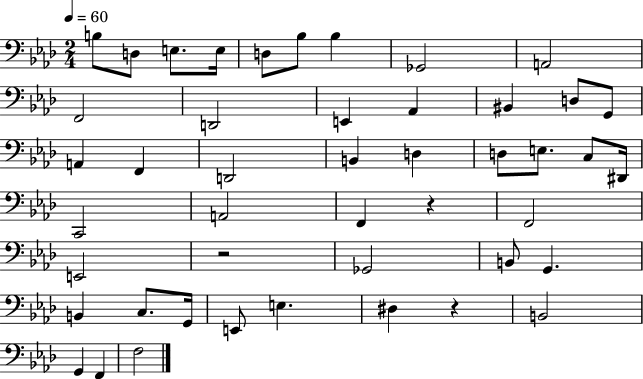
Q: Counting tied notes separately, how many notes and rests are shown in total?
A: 46